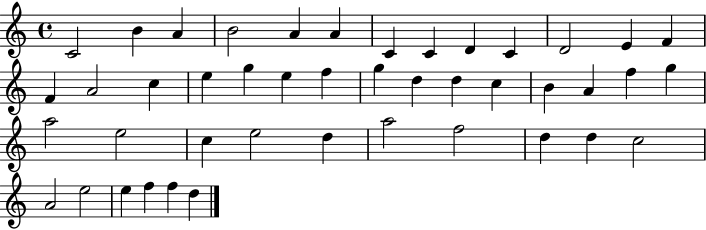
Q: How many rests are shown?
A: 0